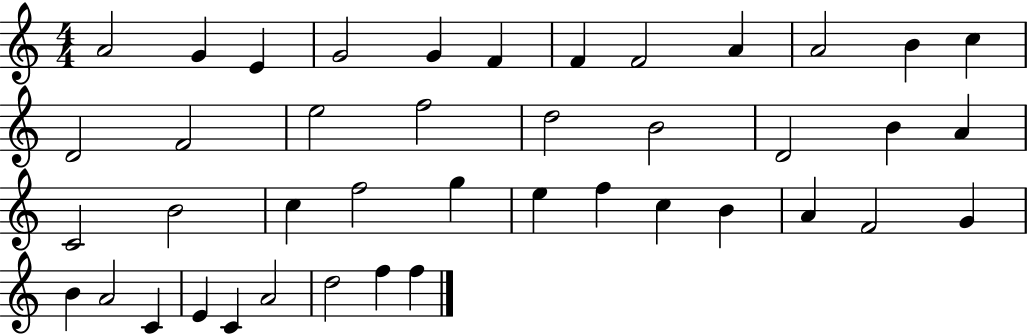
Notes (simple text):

A4/h G4/q E4/q G4/h G4/q F4/q F4/q F4/h A4/q A4/h B4/q C5/q D4/h F4/h E5/h F5/h D5/h B4/h D4/h B4/q A4/q C4/h B4/h C5/q F5/h G5/q E5/q F5/q C5/q B4/q A4/q F4/h G4/q B4/q A4/h C4/q E4/q C4/q A4/h D5/h F5/q F5/q